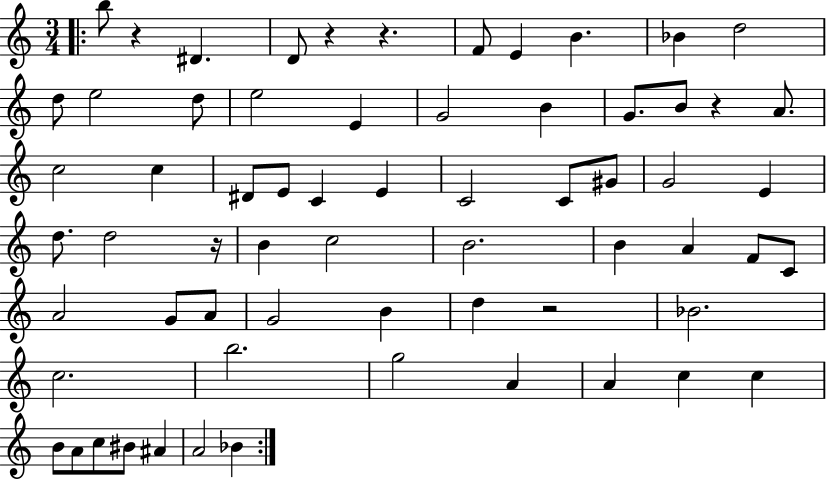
{
  \clef treble
  \numericTimeSignature
  \time 3/4
  \key c \major
  \repeat volta 2 { \bar ".|:" b''8 r4 dis'4. | d'8 r4 r4. | f'8 e'4 b'4. | bes'4 d''2 | \break d''8 e''2 d''8 | e''2 e'4 | g'2 b'4 | g'8. b'8 r4 a'8. | \break c''2 c''4 | dis'8 e'8 c'4 e'4 | c'2 c'8 gis'8 | g'2 e'4 | \break d''8. d''2 r16 | b'4 c''2 | b'2. | b'4 a'4 f'8 c'8 | \break a'2 g'8 a'8 | g'2 b'4 | d''4 r2 | bes'2. | \break c''2. | b''2. | g''2 a'4 | a'4 c''4 c''4 | \break b'8 a'8 c''8 bis'8 ais'4 | a'2 bes'4 | }
}